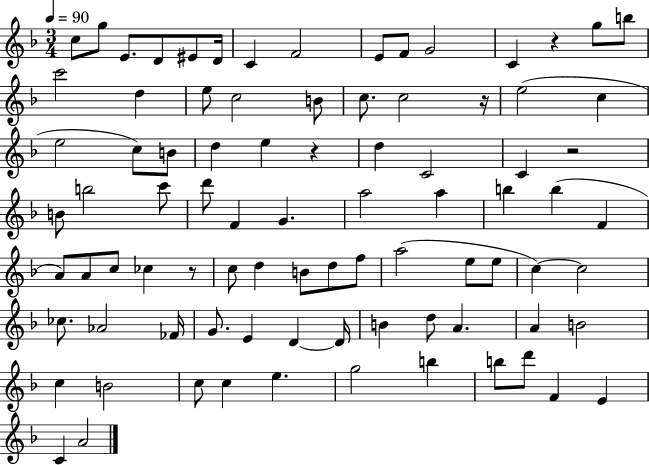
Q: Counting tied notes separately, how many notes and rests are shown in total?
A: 86